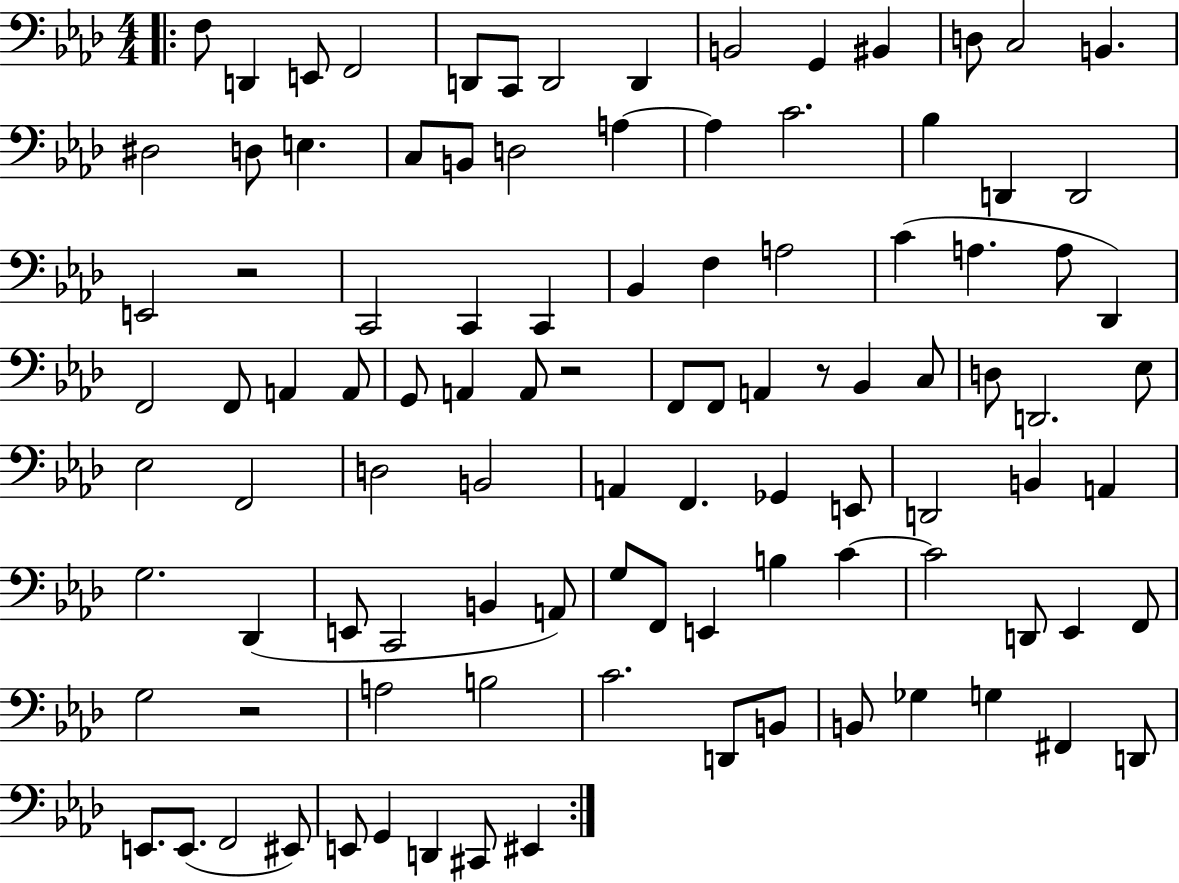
F3/e D2/q E2/e F2/h D2/e C2/e D2/h D2/q B2/h G2/q B#2/q D3/e C3/h B2/q. D#3/h D3/e E3/q. C3/e B2/e D3/h A3/q A3/q C4/h. Bb3/q D2/q D2/h E2/h R/h C2/h C2/q C2/q Bb2/q F3/q A3/h C4/q A3/q. A3/e Db2/q F2/h F2/e A2/q A2/e G2/e A2/q A2/e R/h F2/e F2/e A2/q R/e Bb2/q C3/e D3/e D2/h. Eb3/e Eb3/h F2/h D3/h B2/h A2/q F2/q. Gb2/q E2/e D2/h B2/q A2/q G3/h. Db2/q E2/e C2/h B2/q A2/e G3/e F2/e E2/q B3/q C4/q C4/h D2/e Eb2/q F2/e G3/h R/h A3/h B3/h C4/h. D2/e B2/e B2/e Gb3/q G3/q F#2/q D2/e E2/e. E2/e. F2/h E#2/e E2/e G2/q D2/q C#2/e E#2/q